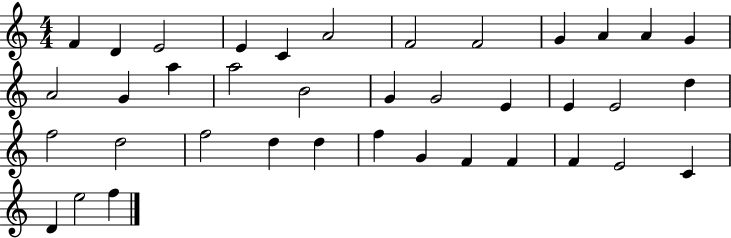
X:1
T:
M:4/4
L:1/8
K:C
F2 D2 E4 | E2 C2 A4 | F4 F4 | G2 A2 A2 G2 |
A4 G2 a2 | a4 B4 | G2 G4 E2 | E2 E4 d2 |
f4 d4 | f4 d2 d2 | f2 G2 F2 F2 | F2 E4 C2 |
D2 e4 f2 |]